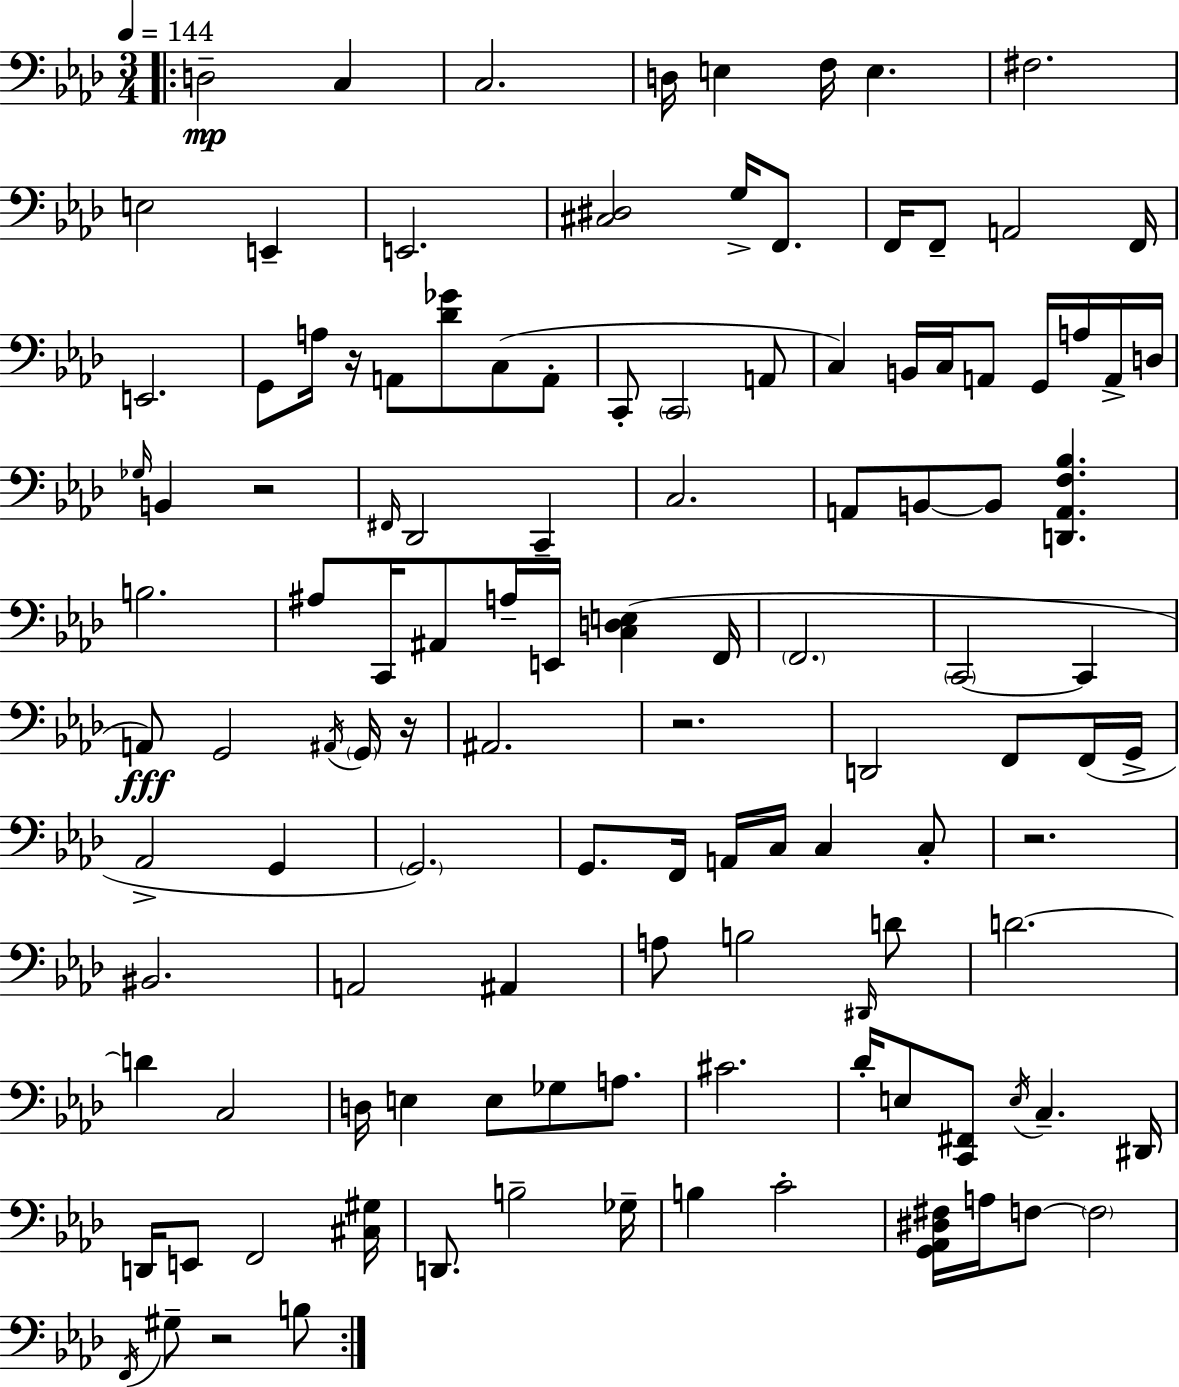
X:1
T:
M:3/4
L:1/8
Q:1/4=144
K:Fm clef=bass
|: !mp!!tenuto!=D,4 C,2 | C,6 | =D,/2 =E,2 F,/2 =E,3 | ^F,6 |
=E,4 !tenuto!=E,,2 | =E,,6 | [^C,^D,]4 !accent!G,/2 F,,3/2 | F,,/2 !tenuto!F,, =A,,4 F,,/2 |
=E,,6 | G,, =A,/2 z/2 =A,, [D_G] (C, .=A,, | .C,, C,,4 =A,, | C,2) =B,,/2 C,/2 =A,, G,,/2 =A,/2 !accent!=A,,/2 =D,/2 |
{_G,/2} =B,,2 z4 | {^F,,/2} D,,4 !tenuto!C,,2 | C,6 | =A,, =B,,- =B,, [=D,,=A,,F,_B,]3 |
=B,6 | ^A, C,,/2 ^A,, !tenuto!=A,/2 =E,,/2 ([C,=D,=E,]2 F,,/2 | F,,6 | C,,4- C,,2 |
!fff!=A,,) G,,4 {/^A,,/2} G,,/2 z/2 | ^A,,6 | z6 | =D,,4 F,, (F,,/2 !accent!G,,/2 |
!accent!A,,4 G,,2 | G,,6) | G,,3/2 F,,/2 =A,,/2 C,/2 C,2 .C, | z6 |
^B,,6 | =A,,4 ^A,,2 | =A, =B,4 {^D,,/2} =D | =D6- |
=D2 C,4 | =D,/2 =E,2 =E, _G, =A,3/2 | ^C6 | .D/2 =E, [C,,^F,,] {/=E,/2} !tenuto!C,3 ^D,,/2 |
=D,,/2 =E,, F,,4 [^C,^G,]/2 | =D,,3/2 !tenuto!=B,4 !tenuto!_G,/2 | =B,2 .C4 | [G,,A,,^D,^F,]/2 =A,/2 =F,- =F,4 |
{/F,,/2} !tenuto!^G, z4 =B, :|